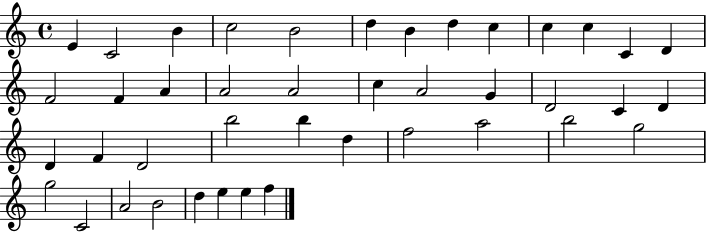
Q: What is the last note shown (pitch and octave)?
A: F5